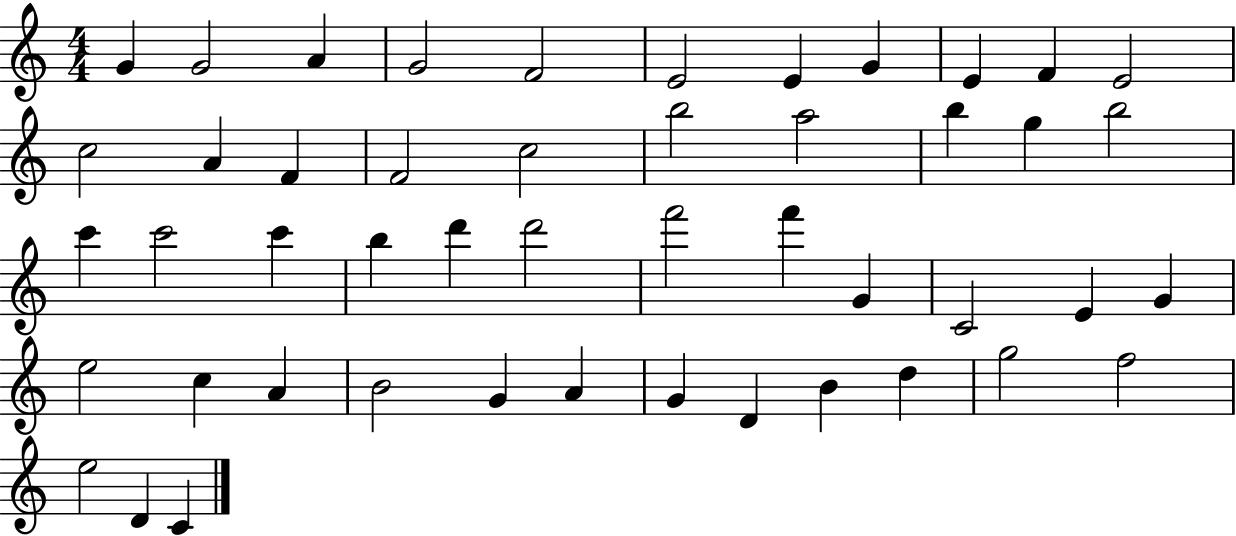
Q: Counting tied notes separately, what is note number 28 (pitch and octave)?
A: F6